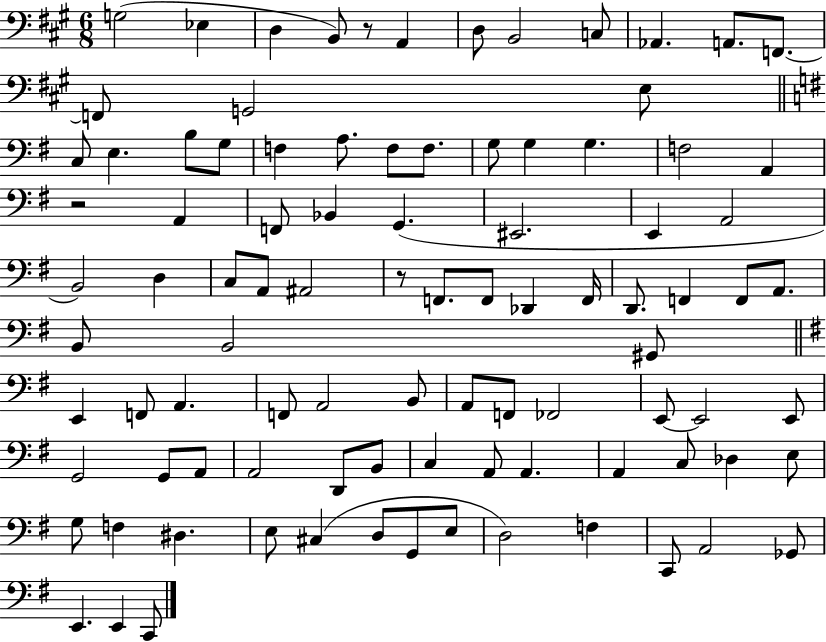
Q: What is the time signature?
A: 6/8